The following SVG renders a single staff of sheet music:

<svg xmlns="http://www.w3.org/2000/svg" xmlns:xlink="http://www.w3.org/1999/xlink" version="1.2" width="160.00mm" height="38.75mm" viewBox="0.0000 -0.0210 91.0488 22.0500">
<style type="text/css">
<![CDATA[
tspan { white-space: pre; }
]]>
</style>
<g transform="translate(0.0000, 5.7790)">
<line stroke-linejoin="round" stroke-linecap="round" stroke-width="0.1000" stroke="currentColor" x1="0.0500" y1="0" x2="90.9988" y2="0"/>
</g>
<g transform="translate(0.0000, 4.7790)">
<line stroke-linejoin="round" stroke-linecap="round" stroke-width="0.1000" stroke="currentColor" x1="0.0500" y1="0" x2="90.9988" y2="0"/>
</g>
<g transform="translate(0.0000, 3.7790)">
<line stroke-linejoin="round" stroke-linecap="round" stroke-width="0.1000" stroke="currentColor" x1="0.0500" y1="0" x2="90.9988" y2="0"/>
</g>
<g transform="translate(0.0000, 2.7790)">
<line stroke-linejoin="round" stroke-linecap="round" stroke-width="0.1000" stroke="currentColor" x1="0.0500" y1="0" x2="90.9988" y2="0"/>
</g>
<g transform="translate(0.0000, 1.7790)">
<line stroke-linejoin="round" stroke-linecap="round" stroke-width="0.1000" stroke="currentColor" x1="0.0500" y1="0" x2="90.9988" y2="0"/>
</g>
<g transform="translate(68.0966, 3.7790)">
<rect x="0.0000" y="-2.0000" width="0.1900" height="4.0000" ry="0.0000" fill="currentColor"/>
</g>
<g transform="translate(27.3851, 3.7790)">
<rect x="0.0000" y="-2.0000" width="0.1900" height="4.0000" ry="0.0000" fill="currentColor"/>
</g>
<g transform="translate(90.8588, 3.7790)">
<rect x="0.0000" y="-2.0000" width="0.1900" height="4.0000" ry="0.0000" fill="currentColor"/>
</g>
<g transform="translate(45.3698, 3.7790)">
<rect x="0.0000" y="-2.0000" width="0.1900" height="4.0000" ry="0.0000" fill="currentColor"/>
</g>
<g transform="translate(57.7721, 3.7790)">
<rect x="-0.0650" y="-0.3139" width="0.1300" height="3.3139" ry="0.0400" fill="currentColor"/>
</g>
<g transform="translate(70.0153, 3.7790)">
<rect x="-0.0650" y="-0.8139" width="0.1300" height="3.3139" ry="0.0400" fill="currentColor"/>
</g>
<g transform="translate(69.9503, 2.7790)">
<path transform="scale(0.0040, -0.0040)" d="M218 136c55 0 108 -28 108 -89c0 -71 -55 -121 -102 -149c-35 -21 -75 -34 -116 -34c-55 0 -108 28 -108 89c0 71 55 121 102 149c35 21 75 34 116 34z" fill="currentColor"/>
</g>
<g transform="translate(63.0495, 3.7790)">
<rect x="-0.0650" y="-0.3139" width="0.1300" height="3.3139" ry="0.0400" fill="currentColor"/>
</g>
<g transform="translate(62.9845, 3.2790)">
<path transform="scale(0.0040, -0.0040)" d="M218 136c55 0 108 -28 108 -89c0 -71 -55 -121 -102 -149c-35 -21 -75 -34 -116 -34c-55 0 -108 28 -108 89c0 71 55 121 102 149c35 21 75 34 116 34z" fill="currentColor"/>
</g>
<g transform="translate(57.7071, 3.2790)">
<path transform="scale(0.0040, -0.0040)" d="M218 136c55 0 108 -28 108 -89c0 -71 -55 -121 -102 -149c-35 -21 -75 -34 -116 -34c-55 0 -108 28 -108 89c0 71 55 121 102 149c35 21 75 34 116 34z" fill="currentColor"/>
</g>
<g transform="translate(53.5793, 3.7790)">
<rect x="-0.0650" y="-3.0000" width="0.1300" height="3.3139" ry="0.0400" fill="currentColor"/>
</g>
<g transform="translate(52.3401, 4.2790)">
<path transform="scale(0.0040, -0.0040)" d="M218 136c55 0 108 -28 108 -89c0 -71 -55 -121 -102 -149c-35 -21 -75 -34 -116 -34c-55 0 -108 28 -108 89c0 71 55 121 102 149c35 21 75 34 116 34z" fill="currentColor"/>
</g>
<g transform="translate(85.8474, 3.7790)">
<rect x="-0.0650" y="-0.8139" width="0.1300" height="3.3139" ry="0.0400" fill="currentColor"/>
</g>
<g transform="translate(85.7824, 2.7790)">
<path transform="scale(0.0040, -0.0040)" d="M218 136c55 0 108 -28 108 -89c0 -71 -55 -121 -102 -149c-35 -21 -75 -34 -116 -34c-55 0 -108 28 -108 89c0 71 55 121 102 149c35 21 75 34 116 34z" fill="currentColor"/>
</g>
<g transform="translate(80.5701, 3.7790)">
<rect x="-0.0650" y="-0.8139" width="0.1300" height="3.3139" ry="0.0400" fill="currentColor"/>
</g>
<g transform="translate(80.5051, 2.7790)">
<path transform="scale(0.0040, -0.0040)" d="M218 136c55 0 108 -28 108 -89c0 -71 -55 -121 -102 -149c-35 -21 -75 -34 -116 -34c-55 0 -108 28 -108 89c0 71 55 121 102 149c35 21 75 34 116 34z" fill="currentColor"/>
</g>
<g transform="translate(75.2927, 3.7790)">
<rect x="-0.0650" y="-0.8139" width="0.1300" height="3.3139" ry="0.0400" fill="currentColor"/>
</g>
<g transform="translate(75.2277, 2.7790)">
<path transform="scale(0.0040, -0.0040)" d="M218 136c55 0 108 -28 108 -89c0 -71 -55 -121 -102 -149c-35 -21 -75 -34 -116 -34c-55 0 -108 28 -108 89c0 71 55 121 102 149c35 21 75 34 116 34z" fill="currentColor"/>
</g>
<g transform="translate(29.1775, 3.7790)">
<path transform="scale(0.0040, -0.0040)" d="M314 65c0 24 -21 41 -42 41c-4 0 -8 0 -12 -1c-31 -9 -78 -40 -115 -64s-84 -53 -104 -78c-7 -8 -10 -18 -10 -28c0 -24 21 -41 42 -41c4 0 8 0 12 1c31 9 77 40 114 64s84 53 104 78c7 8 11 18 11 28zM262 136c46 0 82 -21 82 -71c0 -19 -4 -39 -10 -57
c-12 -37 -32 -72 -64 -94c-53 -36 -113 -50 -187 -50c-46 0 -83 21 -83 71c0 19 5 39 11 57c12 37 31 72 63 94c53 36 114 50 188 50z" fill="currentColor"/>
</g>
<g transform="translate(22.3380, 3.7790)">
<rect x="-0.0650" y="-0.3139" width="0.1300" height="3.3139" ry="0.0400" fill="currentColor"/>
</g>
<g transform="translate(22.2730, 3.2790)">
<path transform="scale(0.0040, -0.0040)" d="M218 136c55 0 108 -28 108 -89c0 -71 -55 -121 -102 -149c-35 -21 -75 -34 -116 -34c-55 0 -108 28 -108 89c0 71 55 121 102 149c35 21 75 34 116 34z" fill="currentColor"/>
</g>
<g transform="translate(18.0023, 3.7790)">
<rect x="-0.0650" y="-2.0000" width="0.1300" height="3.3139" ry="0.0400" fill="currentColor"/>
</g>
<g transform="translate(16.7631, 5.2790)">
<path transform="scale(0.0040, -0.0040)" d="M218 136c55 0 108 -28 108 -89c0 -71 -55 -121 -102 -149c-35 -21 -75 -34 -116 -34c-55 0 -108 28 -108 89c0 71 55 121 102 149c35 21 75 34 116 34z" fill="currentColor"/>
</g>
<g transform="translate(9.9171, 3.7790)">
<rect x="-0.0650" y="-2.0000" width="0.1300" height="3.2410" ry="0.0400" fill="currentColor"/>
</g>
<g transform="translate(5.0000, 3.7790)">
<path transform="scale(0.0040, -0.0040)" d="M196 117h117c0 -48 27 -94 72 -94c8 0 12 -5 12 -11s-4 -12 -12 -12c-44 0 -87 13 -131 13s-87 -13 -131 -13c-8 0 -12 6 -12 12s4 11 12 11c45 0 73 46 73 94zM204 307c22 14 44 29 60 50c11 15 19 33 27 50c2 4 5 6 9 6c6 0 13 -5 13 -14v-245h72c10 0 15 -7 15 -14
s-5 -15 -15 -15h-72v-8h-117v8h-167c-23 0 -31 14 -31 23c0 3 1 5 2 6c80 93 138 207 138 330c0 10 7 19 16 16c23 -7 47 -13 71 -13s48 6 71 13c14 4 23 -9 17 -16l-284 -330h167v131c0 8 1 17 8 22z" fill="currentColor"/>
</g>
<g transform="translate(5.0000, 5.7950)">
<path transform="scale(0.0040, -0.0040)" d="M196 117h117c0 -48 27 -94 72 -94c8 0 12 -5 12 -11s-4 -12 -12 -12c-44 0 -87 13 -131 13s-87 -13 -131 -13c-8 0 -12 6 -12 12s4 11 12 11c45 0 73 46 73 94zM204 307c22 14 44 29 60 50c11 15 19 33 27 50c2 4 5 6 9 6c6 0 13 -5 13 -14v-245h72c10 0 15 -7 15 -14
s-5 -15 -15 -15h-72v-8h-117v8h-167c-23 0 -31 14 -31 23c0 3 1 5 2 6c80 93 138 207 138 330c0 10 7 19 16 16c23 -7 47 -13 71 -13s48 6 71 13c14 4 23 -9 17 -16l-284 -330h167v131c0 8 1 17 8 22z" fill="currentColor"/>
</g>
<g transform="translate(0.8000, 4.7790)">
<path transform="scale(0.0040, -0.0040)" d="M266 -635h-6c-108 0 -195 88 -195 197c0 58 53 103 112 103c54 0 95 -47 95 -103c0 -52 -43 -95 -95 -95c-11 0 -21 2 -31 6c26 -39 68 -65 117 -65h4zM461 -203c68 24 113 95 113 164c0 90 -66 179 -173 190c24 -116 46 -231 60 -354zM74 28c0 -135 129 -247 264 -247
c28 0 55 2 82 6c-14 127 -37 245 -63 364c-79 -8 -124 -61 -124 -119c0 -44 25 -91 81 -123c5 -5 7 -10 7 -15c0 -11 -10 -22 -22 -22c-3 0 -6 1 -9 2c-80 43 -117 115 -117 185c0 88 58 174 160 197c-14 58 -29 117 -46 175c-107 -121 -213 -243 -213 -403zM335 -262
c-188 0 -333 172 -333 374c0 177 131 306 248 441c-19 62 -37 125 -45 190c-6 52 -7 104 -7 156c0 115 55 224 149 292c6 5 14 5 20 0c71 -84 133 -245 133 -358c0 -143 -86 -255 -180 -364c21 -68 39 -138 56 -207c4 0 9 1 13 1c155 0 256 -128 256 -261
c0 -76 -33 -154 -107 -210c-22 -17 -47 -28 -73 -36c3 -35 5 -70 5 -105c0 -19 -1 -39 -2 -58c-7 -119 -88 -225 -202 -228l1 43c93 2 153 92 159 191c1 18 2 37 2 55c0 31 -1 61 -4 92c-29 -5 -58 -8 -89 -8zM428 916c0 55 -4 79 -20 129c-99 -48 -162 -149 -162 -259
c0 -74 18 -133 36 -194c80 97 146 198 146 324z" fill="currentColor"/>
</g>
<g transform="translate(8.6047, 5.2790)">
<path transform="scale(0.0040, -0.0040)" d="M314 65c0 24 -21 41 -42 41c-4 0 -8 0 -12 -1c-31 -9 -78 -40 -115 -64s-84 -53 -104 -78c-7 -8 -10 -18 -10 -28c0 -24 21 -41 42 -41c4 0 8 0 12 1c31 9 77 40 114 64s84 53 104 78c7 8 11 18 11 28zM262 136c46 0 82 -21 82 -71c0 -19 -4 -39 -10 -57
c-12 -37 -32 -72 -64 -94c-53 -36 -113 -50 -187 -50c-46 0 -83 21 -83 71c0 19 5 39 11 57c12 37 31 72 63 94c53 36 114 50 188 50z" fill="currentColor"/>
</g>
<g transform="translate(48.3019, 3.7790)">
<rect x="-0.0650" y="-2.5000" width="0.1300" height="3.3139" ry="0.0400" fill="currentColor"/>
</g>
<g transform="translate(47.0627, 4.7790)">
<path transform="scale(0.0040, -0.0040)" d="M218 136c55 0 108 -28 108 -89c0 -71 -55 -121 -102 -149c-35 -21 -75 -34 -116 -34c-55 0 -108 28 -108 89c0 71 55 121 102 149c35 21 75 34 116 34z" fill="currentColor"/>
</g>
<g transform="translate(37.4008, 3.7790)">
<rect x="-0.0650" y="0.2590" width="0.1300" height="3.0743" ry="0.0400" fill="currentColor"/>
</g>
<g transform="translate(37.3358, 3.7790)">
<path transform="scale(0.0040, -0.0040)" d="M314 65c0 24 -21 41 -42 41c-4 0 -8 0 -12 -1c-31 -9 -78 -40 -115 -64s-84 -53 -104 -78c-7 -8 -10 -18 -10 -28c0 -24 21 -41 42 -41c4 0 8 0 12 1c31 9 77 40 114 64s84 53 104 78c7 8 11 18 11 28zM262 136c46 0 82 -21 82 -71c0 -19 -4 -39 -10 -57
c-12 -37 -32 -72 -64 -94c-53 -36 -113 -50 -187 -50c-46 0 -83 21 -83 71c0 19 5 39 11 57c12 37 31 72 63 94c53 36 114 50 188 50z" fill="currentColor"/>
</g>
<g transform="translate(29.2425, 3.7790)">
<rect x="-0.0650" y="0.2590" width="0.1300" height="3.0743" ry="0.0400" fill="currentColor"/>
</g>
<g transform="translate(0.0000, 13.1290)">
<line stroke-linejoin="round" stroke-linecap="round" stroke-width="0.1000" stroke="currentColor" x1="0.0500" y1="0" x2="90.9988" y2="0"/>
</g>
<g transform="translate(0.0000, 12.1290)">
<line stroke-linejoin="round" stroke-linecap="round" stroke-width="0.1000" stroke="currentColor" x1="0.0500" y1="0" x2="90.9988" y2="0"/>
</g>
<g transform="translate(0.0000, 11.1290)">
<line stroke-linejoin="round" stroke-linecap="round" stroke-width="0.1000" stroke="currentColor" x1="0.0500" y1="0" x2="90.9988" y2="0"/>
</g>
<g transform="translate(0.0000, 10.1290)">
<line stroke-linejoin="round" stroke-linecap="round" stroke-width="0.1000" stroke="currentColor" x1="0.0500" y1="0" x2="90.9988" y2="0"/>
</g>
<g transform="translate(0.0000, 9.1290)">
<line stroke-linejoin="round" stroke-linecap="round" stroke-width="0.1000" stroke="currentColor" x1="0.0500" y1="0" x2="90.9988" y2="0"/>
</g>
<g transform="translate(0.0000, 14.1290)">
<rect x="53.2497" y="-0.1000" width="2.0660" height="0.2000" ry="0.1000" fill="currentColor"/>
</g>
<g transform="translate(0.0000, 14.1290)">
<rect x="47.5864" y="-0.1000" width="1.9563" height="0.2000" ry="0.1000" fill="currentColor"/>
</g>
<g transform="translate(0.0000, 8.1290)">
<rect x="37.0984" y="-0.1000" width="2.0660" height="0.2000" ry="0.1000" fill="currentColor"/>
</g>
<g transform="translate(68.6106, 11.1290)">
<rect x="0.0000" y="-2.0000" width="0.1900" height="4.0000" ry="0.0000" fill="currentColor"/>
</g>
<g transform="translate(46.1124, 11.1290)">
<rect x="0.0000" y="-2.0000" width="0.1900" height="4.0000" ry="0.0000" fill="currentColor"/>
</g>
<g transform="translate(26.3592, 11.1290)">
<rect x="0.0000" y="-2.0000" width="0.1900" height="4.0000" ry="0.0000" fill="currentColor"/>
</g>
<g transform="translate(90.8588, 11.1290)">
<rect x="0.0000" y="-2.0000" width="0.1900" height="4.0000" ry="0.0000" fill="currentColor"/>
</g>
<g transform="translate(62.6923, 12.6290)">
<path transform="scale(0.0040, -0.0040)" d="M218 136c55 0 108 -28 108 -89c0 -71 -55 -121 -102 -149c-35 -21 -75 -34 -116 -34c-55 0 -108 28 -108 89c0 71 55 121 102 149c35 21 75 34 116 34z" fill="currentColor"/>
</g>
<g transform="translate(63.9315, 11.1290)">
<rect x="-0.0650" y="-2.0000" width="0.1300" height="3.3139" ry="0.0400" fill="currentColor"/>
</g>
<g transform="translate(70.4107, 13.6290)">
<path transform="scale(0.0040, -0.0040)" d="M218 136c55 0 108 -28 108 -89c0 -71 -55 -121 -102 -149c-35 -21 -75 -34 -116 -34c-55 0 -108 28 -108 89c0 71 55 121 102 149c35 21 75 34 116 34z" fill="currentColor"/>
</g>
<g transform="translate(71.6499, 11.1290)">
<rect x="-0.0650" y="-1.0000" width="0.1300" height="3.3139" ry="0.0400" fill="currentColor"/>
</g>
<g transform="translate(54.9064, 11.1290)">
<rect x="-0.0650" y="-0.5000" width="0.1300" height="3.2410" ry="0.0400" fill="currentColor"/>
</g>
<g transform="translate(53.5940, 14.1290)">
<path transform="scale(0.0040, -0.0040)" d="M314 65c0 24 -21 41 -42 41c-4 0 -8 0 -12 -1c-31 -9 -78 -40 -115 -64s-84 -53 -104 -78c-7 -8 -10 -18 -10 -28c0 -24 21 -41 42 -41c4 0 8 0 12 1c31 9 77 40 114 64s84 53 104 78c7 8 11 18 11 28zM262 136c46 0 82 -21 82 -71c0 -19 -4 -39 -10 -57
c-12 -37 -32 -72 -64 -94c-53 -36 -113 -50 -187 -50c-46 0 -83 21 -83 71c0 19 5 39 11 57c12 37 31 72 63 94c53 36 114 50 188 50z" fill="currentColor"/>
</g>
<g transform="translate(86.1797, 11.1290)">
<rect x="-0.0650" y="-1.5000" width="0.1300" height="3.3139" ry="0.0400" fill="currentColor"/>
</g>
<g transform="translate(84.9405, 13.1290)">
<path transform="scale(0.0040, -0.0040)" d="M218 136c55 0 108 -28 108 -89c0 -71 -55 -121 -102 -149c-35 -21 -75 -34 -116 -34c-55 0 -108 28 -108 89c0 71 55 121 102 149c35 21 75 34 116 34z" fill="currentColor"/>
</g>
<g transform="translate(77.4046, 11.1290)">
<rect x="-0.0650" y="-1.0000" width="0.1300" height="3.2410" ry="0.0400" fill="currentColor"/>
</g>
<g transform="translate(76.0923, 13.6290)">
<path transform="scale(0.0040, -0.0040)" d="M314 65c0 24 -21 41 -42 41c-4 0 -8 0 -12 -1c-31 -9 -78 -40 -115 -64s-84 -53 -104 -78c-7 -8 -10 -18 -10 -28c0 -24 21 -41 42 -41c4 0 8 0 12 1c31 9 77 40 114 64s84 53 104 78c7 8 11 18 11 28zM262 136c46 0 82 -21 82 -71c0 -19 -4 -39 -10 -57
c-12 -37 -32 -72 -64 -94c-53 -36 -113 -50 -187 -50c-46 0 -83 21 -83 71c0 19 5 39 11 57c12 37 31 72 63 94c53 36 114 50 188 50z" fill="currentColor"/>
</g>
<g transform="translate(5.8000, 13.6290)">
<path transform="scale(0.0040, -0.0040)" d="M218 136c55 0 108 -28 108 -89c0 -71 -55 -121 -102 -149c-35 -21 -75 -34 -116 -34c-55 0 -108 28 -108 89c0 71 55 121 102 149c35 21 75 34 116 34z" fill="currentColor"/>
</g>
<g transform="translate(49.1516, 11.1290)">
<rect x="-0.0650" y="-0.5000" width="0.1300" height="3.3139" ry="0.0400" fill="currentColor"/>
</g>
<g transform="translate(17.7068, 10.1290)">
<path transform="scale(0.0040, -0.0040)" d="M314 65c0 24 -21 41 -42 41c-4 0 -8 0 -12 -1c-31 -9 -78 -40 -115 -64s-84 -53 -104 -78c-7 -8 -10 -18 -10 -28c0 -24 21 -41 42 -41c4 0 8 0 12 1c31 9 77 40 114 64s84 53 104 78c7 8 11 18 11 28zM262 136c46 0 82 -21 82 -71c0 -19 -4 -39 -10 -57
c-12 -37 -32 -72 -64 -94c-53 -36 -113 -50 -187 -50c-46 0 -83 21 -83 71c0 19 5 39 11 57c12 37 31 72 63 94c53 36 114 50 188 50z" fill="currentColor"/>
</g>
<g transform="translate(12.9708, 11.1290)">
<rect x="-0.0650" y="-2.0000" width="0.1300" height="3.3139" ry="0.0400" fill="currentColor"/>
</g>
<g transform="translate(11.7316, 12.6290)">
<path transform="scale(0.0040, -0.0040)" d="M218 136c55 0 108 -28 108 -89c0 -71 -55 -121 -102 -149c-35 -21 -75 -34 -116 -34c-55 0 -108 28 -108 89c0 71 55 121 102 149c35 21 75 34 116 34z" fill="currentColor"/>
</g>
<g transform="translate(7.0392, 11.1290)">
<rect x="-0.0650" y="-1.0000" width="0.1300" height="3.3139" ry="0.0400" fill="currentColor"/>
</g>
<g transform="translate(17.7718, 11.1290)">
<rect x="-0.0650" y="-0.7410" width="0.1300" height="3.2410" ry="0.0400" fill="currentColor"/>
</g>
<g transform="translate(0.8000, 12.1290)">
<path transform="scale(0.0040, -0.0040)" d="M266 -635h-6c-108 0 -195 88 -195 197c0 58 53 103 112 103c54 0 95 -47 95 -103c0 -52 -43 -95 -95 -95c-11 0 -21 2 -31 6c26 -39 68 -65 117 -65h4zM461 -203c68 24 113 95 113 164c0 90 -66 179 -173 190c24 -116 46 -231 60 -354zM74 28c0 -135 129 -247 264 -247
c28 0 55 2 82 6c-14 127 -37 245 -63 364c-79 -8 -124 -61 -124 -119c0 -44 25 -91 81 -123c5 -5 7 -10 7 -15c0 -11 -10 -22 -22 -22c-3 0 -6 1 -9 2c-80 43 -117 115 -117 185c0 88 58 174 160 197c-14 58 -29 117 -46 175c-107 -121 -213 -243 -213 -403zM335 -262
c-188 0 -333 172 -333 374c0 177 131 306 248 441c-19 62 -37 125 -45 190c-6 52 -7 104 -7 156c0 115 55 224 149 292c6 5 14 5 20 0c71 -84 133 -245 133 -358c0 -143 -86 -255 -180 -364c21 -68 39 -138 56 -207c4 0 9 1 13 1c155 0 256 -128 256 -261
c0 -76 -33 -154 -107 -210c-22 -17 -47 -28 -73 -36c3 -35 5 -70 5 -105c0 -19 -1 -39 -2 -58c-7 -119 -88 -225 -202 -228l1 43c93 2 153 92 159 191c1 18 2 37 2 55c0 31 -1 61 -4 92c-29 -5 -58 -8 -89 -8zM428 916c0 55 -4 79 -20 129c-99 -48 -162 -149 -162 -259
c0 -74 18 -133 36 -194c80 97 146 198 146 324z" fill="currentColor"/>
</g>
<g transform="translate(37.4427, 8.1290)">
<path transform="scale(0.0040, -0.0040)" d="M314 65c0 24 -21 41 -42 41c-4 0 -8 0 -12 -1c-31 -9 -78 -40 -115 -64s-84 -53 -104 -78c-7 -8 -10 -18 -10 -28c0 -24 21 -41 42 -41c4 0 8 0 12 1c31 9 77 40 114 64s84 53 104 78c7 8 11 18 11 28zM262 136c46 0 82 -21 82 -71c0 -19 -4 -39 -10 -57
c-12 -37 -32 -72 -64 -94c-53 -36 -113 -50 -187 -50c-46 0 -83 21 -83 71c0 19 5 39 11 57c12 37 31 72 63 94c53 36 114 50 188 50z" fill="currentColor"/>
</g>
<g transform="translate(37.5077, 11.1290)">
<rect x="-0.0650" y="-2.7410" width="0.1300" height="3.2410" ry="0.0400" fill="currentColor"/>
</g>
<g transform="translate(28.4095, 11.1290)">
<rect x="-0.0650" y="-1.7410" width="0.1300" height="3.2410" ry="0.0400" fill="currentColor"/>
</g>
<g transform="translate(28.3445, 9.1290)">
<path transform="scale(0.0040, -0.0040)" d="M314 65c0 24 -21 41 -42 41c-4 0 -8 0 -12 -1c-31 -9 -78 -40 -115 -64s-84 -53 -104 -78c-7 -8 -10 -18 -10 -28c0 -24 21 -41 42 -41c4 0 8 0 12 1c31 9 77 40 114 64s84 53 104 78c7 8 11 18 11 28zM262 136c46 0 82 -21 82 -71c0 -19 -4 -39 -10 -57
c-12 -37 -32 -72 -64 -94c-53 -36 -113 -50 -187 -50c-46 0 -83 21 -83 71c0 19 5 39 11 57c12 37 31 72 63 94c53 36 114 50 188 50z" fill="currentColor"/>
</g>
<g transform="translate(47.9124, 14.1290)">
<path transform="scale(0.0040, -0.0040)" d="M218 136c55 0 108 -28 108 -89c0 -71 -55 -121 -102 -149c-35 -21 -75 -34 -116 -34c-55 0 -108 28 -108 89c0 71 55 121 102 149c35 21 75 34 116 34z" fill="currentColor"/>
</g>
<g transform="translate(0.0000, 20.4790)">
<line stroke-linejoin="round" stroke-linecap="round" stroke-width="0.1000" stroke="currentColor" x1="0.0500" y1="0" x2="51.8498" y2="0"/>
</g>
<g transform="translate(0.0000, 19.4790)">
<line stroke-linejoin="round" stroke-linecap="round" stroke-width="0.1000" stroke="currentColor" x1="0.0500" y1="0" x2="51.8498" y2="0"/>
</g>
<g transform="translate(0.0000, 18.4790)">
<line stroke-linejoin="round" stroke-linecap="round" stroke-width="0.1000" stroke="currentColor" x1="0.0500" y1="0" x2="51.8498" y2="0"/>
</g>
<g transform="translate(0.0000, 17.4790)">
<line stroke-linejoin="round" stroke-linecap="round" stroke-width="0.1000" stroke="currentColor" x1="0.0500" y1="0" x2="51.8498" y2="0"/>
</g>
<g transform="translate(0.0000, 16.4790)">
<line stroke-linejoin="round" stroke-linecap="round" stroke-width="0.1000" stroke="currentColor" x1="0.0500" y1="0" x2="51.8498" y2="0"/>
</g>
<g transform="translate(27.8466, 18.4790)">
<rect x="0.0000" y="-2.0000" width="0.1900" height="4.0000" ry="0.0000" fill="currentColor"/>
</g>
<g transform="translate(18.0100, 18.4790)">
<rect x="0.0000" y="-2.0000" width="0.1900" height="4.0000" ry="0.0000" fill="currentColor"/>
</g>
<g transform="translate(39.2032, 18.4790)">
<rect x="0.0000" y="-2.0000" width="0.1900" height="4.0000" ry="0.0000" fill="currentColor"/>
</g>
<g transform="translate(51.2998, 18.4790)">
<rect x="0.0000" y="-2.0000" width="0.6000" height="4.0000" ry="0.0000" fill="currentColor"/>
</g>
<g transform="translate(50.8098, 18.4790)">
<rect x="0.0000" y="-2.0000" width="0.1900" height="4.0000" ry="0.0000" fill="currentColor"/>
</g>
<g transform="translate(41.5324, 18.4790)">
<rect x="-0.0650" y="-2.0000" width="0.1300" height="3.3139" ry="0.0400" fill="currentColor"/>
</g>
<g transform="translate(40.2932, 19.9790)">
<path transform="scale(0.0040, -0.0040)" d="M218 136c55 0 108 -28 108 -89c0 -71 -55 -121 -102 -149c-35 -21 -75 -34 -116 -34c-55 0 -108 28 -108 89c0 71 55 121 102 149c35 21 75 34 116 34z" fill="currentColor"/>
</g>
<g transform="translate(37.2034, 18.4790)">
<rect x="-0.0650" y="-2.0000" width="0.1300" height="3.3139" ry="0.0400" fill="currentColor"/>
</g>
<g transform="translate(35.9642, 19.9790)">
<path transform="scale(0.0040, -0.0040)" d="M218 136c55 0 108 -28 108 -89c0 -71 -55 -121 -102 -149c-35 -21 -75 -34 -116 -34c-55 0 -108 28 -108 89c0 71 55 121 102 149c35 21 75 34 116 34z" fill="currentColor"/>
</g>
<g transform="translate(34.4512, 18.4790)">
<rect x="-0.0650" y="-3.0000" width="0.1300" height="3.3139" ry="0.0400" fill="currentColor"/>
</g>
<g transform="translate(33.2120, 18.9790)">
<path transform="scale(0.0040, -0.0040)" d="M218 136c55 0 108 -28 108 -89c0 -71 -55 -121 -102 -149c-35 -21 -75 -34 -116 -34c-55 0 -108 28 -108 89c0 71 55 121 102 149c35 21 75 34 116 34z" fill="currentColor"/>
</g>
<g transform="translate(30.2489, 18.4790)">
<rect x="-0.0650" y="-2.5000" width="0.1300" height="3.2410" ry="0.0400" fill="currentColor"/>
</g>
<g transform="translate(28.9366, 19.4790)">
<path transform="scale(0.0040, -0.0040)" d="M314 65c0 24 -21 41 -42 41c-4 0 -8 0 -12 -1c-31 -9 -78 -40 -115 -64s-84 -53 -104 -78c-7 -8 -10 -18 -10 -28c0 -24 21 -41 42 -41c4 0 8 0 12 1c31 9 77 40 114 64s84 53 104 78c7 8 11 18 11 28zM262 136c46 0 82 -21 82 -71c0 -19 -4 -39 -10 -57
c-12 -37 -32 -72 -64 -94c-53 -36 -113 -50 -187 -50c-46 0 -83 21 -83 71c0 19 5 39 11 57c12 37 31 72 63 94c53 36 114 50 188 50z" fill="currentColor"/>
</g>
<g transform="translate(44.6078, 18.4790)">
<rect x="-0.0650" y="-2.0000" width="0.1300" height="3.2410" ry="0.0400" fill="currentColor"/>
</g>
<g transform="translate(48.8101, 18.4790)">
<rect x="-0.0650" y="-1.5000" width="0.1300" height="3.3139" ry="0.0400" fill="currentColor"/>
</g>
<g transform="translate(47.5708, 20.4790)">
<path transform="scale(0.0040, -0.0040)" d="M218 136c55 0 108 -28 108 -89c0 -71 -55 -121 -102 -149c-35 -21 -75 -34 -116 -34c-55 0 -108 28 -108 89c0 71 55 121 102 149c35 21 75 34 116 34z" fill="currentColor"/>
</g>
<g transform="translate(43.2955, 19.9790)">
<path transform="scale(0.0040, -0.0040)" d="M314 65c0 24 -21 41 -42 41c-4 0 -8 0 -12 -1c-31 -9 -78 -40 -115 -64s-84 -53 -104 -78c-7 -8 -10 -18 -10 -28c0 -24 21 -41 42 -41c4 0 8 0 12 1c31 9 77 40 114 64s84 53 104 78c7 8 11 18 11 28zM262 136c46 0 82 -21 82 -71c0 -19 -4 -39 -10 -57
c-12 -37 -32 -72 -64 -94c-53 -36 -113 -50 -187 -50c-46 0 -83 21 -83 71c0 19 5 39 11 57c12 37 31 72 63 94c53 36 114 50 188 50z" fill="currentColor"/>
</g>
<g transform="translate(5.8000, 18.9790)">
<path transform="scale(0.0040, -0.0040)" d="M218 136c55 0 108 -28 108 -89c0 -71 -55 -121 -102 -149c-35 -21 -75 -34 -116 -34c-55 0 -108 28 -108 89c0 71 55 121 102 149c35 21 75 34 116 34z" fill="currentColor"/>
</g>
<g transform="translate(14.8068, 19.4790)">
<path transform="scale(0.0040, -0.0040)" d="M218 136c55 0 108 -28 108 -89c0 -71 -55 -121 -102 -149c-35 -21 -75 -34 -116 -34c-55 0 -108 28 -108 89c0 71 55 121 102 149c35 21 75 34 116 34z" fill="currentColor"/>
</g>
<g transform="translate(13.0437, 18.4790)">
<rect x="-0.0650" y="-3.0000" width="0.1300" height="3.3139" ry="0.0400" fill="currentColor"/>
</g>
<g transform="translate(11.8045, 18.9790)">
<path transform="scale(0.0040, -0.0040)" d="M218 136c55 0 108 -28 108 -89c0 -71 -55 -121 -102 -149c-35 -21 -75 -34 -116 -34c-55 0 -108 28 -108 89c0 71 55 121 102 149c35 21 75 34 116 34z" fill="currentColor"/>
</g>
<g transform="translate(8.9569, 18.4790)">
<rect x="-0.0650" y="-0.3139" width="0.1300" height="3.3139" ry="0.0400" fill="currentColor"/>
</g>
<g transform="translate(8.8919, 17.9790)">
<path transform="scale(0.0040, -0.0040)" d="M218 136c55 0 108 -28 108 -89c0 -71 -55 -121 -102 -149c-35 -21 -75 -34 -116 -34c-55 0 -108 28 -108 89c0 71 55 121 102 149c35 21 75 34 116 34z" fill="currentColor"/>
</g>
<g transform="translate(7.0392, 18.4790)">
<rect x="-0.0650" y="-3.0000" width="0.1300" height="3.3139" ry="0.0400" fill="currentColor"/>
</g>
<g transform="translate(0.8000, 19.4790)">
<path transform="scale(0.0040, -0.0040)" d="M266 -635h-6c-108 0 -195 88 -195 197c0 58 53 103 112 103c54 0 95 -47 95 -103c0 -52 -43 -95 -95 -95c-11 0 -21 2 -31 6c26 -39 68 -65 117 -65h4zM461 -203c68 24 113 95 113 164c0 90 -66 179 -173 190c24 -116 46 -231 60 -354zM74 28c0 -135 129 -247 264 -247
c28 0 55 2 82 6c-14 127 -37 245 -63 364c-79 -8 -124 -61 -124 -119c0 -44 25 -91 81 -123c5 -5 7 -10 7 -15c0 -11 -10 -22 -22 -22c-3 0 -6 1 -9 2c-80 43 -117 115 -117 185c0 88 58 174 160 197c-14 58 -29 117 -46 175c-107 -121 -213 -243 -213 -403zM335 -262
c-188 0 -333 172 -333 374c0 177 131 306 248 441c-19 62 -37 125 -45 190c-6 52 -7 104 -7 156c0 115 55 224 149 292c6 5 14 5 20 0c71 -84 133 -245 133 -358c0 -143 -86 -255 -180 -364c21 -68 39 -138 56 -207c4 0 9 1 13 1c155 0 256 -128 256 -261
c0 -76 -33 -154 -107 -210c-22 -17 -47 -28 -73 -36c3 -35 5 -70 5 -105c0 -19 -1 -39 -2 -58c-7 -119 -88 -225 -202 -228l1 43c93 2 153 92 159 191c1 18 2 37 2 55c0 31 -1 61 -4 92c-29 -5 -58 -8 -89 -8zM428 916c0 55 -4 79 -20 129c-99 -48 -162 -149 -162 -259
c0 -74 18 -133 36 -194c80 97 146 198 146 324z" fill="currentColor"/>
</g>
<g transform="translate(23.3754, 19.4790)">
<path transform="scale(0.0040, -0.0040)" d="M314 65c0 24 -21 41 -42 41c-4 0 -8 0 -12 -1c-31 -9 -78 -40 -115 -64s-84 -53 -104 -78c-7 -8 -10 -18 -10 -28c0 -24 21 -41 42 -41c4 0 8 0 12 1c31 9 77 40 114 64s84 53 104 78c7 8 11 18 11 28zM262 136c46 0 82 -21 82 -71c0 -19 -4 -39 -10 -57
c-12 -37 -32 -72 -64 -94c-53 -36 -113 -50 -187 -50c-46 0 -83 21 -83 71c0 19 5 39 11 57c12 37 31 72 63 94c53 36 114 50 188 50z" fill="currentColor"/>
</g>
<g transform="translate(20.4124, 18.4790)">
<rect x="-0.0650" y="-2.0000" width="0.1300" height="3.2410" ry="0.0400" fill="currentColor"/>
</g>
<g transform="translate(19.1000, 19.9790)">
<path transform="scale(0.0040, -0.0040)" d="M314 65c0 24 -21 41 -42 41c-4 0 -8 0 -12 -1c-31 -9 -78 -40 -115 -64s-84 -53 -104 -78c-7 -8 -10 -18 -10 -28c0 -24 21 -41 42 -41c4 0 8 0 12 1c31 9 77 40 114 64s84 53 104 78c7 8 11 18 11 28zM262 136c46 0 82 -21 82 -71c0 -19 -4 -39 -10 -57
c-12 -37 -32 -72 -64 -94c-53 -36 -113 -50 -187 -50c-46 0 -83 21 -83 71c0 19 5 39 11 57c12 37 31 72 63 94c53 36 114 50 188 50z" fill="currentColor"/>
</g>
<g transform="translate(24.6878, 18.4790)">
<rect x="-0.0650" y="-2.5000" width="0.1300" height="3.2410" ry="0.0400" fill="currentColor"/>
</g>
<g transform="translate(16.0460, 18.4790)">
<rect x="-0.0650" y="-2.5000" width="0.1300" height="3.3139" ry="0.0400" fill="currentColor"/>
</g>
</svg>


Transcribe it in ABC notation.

X:1
T:
M:4/4
L:1/8
K:C
F4 F2 c2 | B4 B4 | G2 A2 c2 c2 | d2 d2 d2 d2 |
D2 F2 d4 | f4 a4 | C2 C4 F2 | D2 D4 E2 |
A2 c2 A2 G2 | F4 G4 | G4 A2 F2 | F2 F4 E2 |]